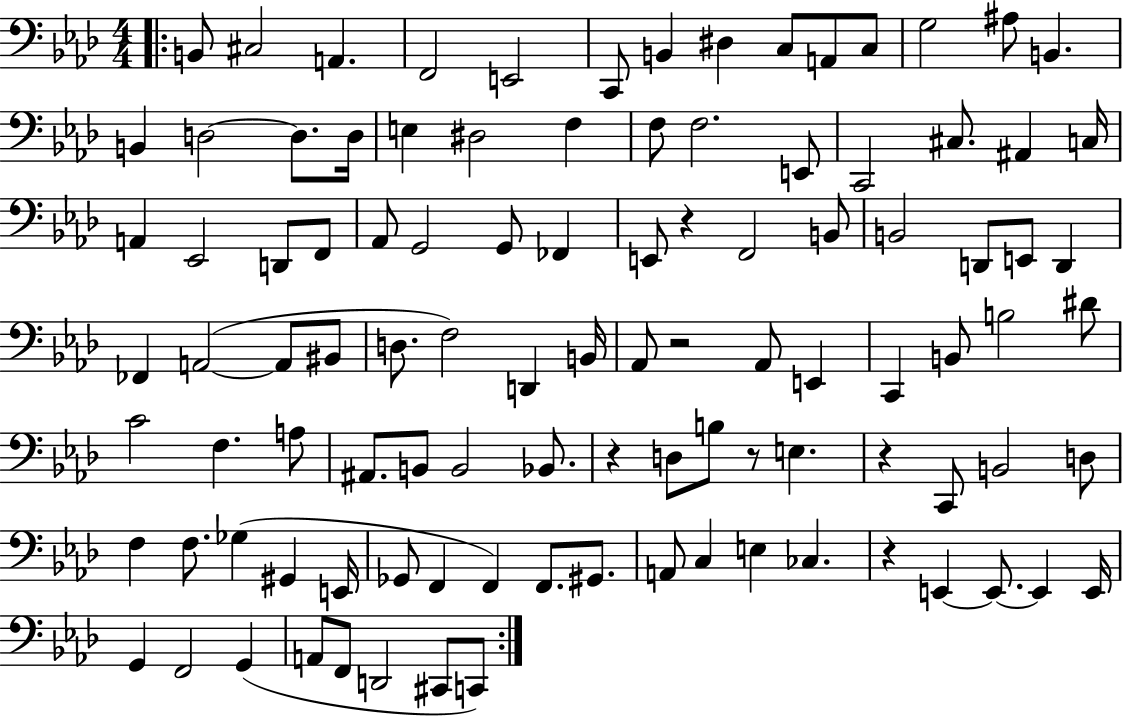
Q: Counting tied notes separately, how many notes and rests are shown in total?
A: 103